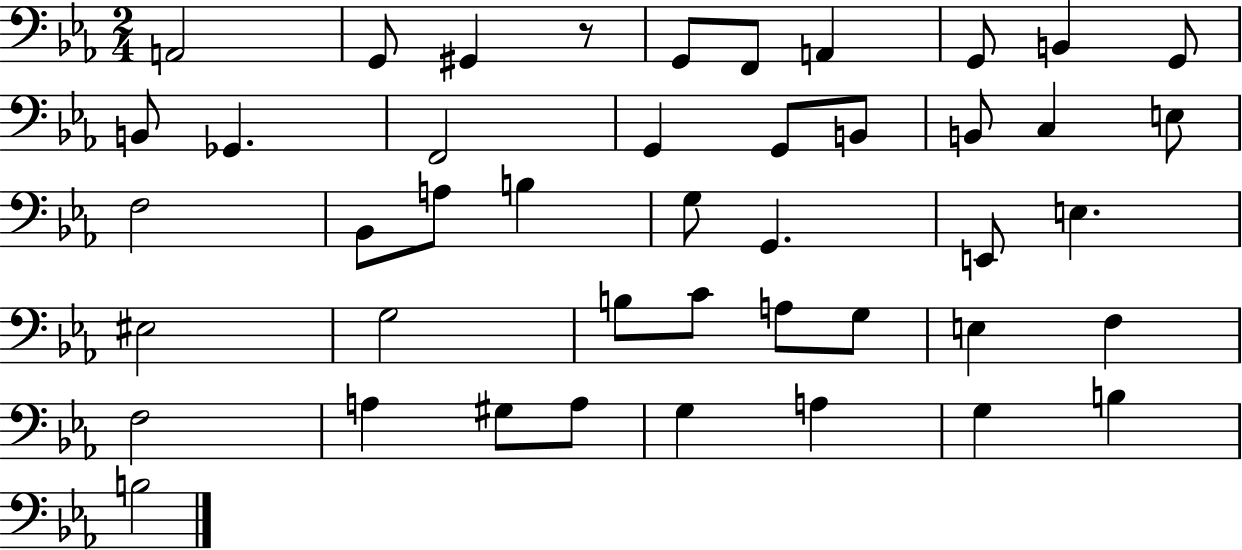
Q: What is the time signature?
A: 2/4